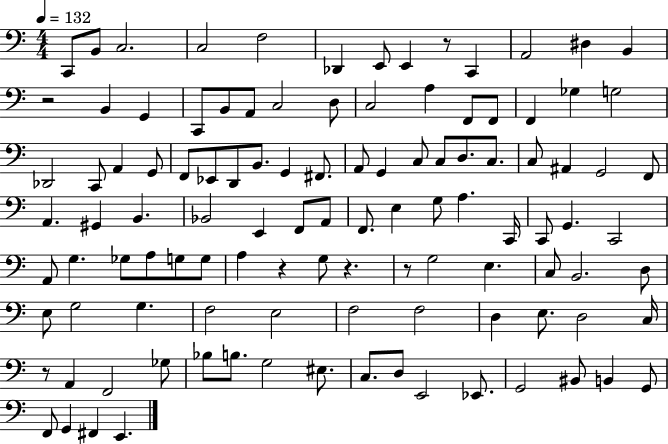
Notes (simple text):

C2/e B2/e C3/h. C3/h F3/h Db2/q E2/e E2/q R/e C2/q A2/h D#3/q B2/q R/h B2/q G2/q C2/e B2/e A2/e C3/h D3/e C3/h A3/q F2/e F2/e F2/q Gb3/q G3/h Db2/h C2/e A2/q G2/e F2/e Eb2/e D2/e B2/e. G2/q F#2/e. A2/e G2/q C3/e C3/e D3/e. C3/e. C3/e A#2/q G2/h F2/e A2/q. G#2/q B2/q. Bb2/h E2/q F2/e A2/e F2/e. E3/q G3/e A3/q. C2/s C2/e G2/q. C2/h A2/e G3/q. Gb3/e A3/e G3/e G3/e A3/q R/q G3/e R/q. R/e G3/h E3/q. C3/e B2/h. D3/e E3/e G3/h G3/q. F3/h E3/h F3/h F3/h D3/q E3/e. D3/h C3/s R/e A2/q F2/h Gb3/e Bb3/e B3/e. G3/h E#3/e. C3/e. D3/e E2/h Eb2/e. G2/h B#2/e B2/q G2/e F2/e G2/q F#2/q E2/q.